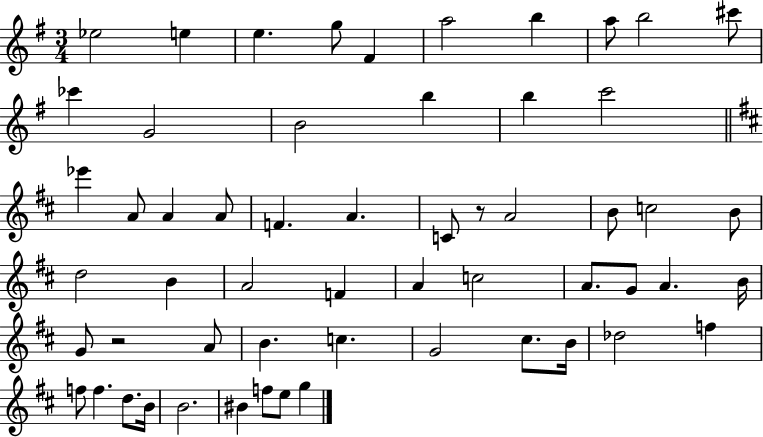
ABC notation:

X:1
T:
M:3/4
L:1/8
K:G
_e4 =e2 | e3 g F2 | a4 b2 | a b4 ^c' |
_c'2 G4 | B4 b2 | b2 c'4 ||
K:Bm
_e'2 A A2 A | =F3 A3 | =C z A4 | B =c4 B |
d4 B2 | A4 =F2 | A2 =c4 | A3/2 G A3 B/2 |
G z4 A | B3 =c3 | G4 c3/2 B/2 | _d4 =f2 |
=f =f3 d3/2 B/2 | B6 | ^B2 =f e g2 |]